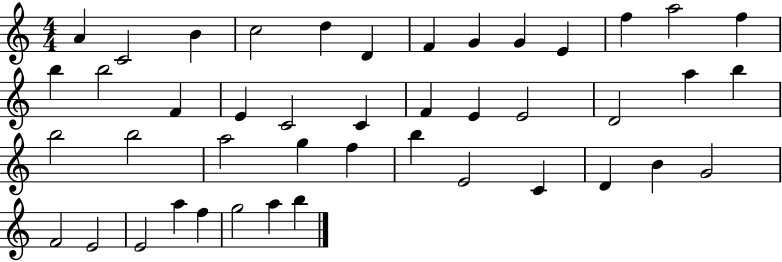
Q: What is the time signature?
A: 4/4